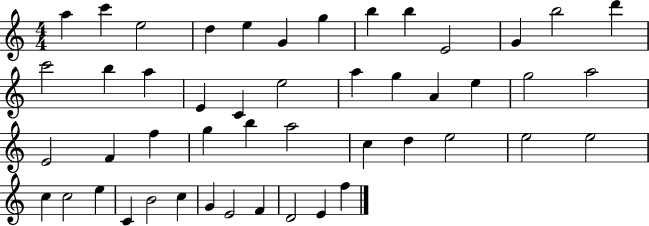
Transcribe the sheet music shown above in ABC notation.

X:1
T:
M:4/4
L:1/8
K:C
a2 c'2 e4 | d2 e2 G2 g2 | b2 b2 E4 | G2 b4 d'2 |
c'4 b2 a2 | E2 C2 e4 | a2 g2 A2 e2 | g4 a4 |
E4 F2 f2 | g2 b2 a4 | c2 d2 e4 | e4 e4 |
c2 c4 e2 | C2 B4 c2 | G2 E4 F2 | D4 E2 f2 |]